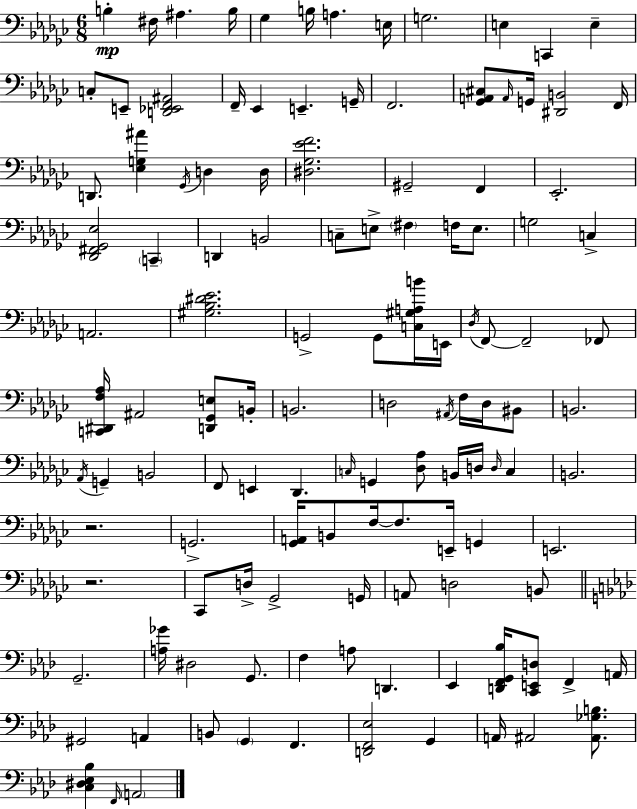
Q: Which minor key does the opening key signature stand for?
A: Eb minor